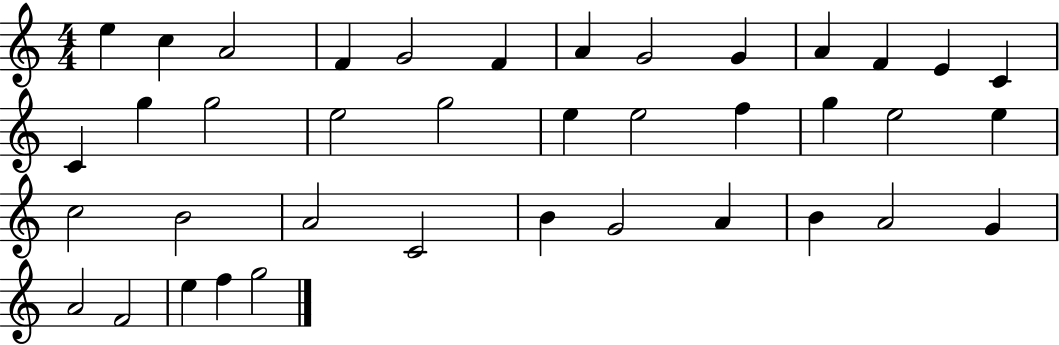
{
  \clef treble
  \numericTimeSignature
  \time 4/4
  \key c \major
  e''4 c''4 a'2 | f'4 g'2 f'4 | a'4 g'2 g'4 | a'4 f'4 e'4 c'4 | \break c'4 g''4 g''2 | e''2 g''2 | e''4 e''2 f''4 | g''4 e''2 e''4 | \break c''2 b'2 | a'2 c'2 | b'4 g'2 a'4 | b'4 a'2 g'4 | \break a'2 f'2 | e''4 f''4 g''2 | \bar "|."
}